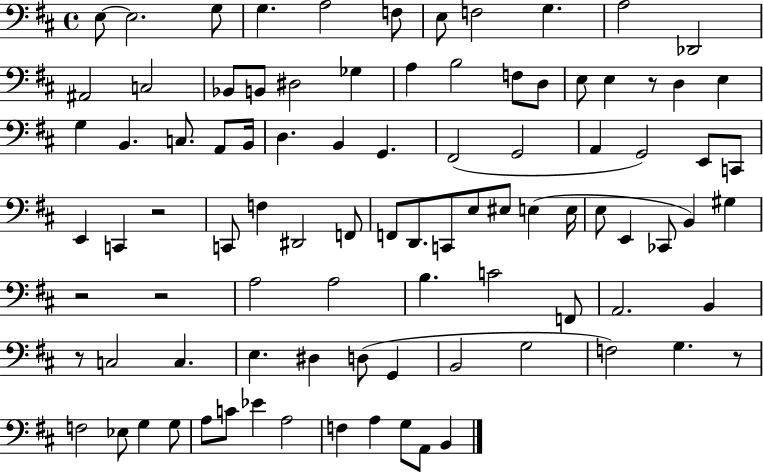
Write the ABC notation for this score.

X:1
T:
M:C
L:1/8
K:D clef=bass
E,- E,6 G, | G,3 A,4 =F, | E, =F,4 G,3 | A,4 _D,,4 |
^A,,4 =C,4 | _B,, =B,, ^D,4 _G,2 | A,2 B,4 =F, D, | E, E,2 z D,2 E,2 |
G,2 B,,3 =C,3/2 A,, B,,/2 | D,3 B,,2 G,,3 | (F,,4 G,,4 | A,,2 G,,4) E,, =C,, |
E,,2 =C,,2 z4 | =C,, =F,2 ^D,,4 =F,, | =F,, D,,3/2 =C,, E, ^E, (=E,2 =E,/2 | E, E,,2 _C,, B,,2) ^G,2 |
z4 z4 | A,4 A,4 | B,3 =C4 =F,, | A,,6 B,,2 |
z =C,4 =C,3 | E,3 ^D,2 (=D, G,,2 | B,,4 G,4 | =F,4) G,3 z |
=F,4 _E, G,2 G, | A, =C _E2 A,4 | =F,2 A,2 G, A,, B,,2 |]